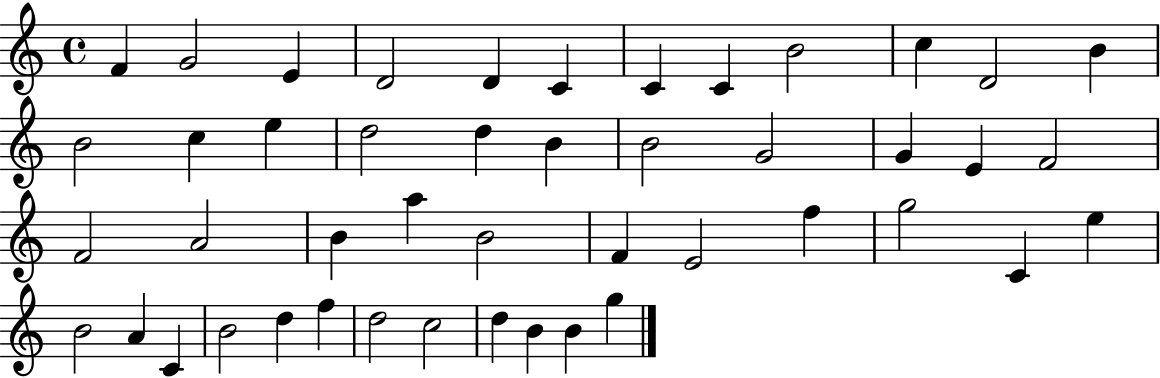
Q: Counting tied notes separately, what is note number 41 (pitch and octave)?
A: D5